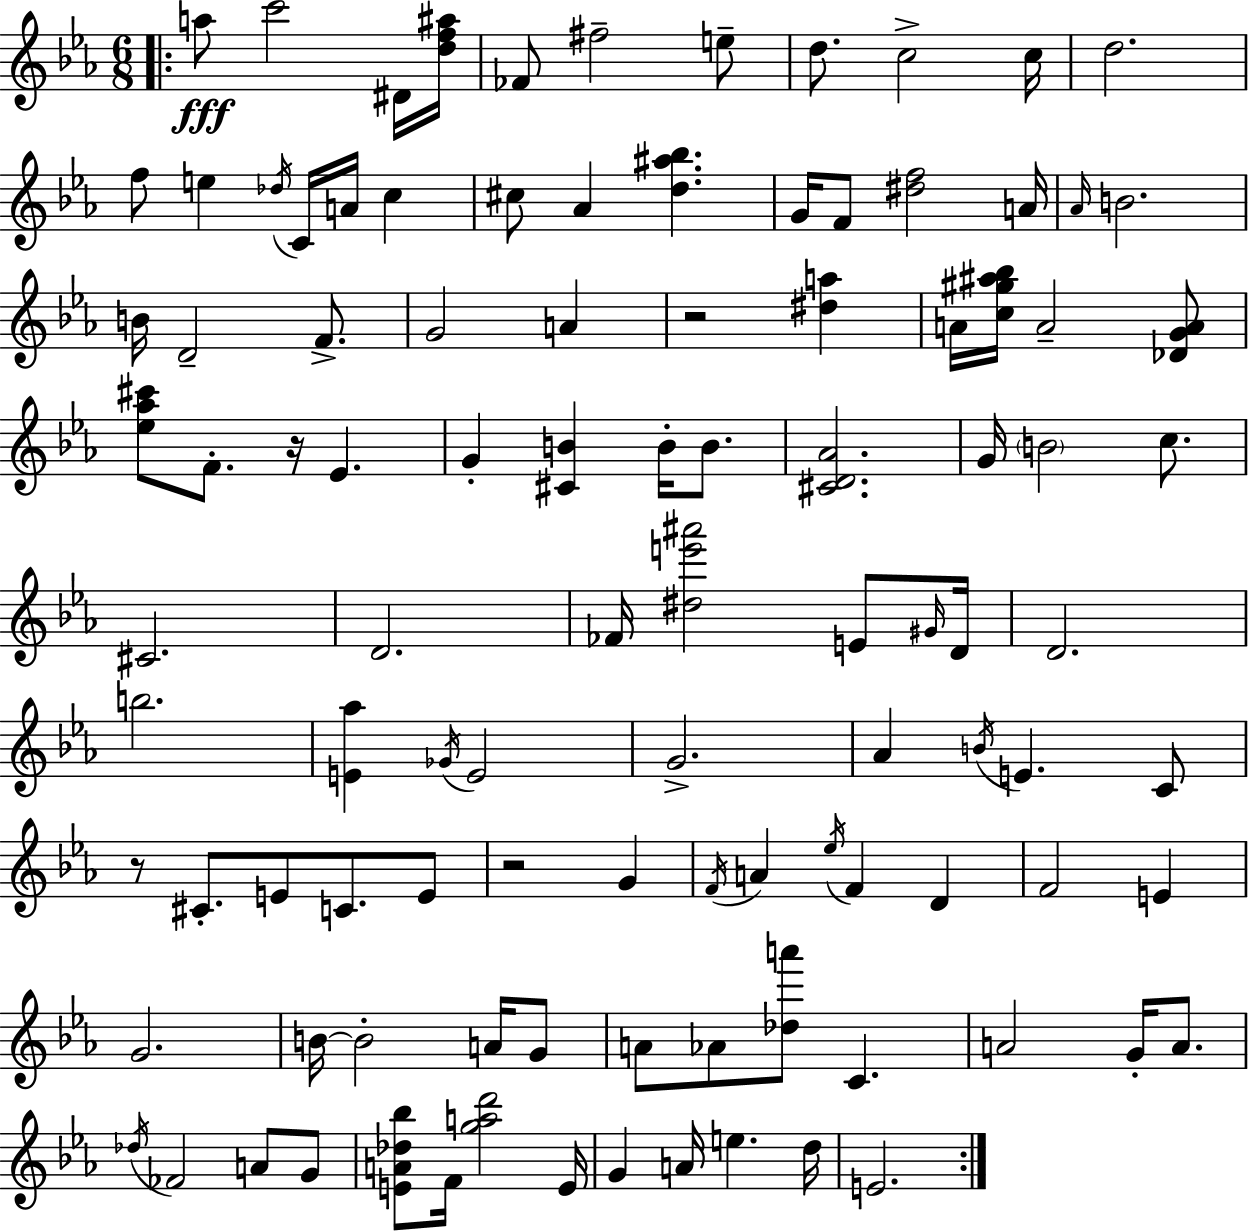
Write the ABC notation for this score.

X:1
T:
M:6/8
L:1/8
K:Cm
|: !fff!=a c'4 ^D/2 [=df^a]/2 | _F !tenuto!^f4 !tenuto!=e | d3/2 !accent!c4 c/2 | d6 |
f =e2 {/_d/2} C/2 =A/2 c2 | ^c A2 [d^ab]3 | G/2 F [^df]4 =A/2 | {A/2} =B6 |
=B/2 !tenuto!D4 !accent!F3/2 | G4 =A2 | z4 [^d=a]2 | =A/2 [c^g^ab]/2 !tenuto!=A4 [_D=G=A] |
[ea^c'] .F3/2 z/2 E3 | .G2 [^C=B]2 .=B/2 =B3/2 | [^CDA]6 | G/2 =B4 c3/2 |
^C6 | D6 | _F/2 [^d=e'^a']4 =E {^G/2} =D/2 | D6 |
=b6 | [=Ea]2 {/_G/2} =E4 | !accent!G6 | A2 {/=B/2} =E3 C |
z .^C3/2 =E =C3/2 =E | z4 G2 | {/F/2} =A2 {/e/2} F2 D2 | F4 =E2 |
G6 | =B/2- .=B4 =A/2 G | =A _A [_d=a'] C3 | =A4 .G/2 =A3/2 |
{/_d/2} _F4 =A G | [=E=A_db] F/2 [g=a=d']4 =E/2 | G2 =A/2 =e3 d/2 | =E6 :|